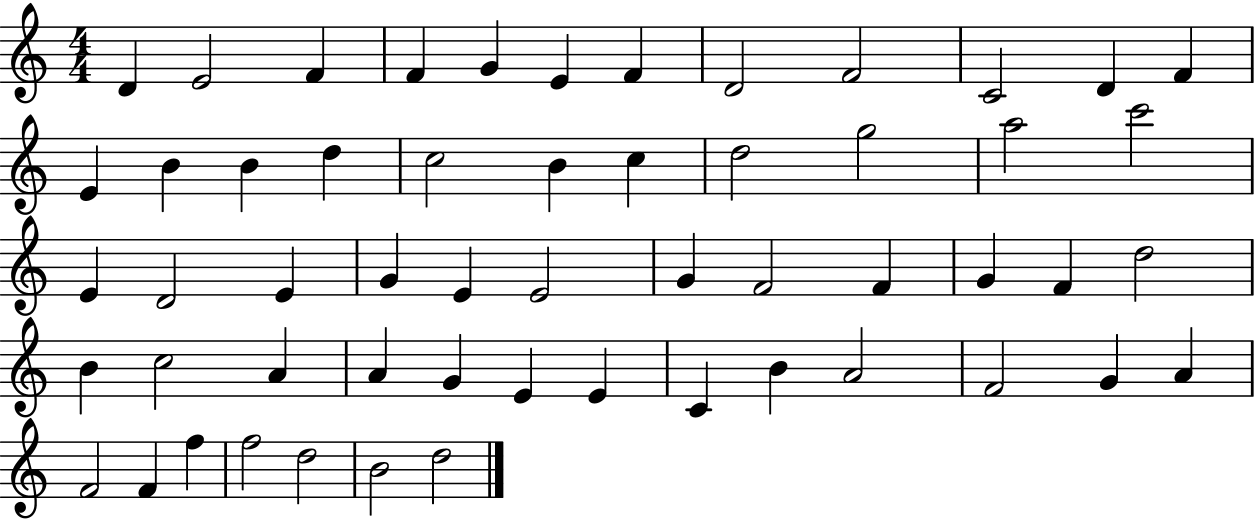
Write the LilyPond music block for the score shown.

{
  \clef treble
  \numericTimeSignature
  \time 4/4
  \key c \major
  d'4 e'2 f'4 | f'4 g'4 e'4 f'4 | d'2 f'2 | c'2 d'4 f'4 | \break e'4 b'4 b'4 d''4 | c''2 b'4 c''4 | d''2 g''2 | a''2 c'''2 | \break e'4 d'2 e'4 | g'4 e'4 e'2 | g'4 f'2 f'4 | g'4 f'4 d''2 | \break b'4 c''2 a'4 | a'4 g'4 e'4 e'4 | c'4 b'4 a'2 | f'2 g'4 a'4 | \break f'2 f'4 f''4 | f''2 d''2 | b'2 d''2 | \bar "|."
}